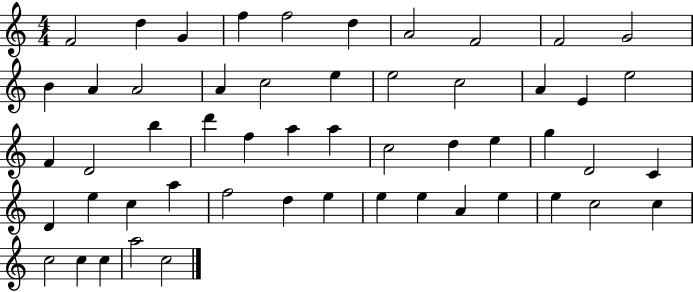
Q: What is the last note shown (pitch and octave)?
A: C5